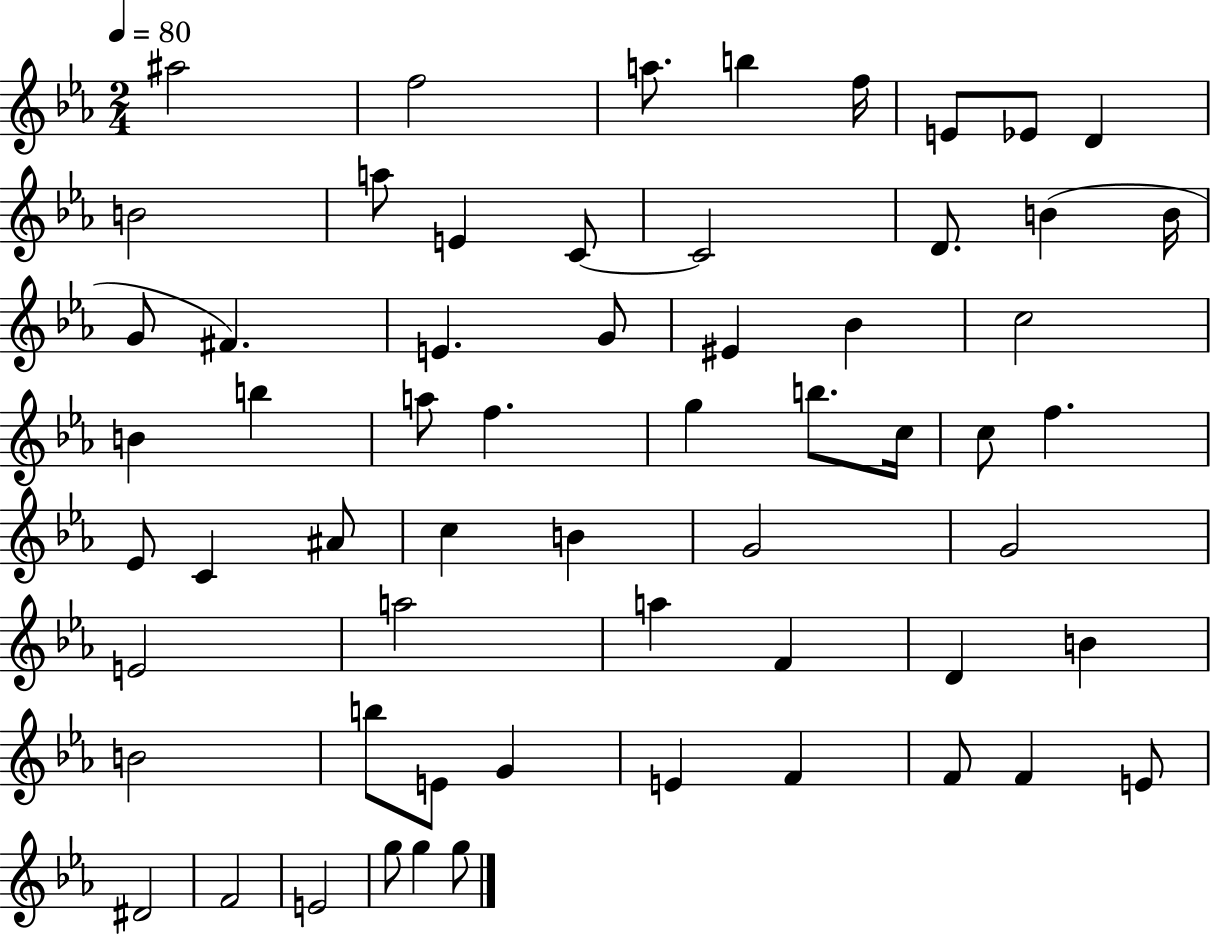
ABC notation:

X:1
T:
M:2/4
L:1/8
Q:1/4=80
K:Eb
^a4 | f4 | =a3/2 =b2 f/2 | =E _E D2 |
=B4 | =a =E2 C- | C4 | D3/2 (=B2 =B/2 |
G ^F3) | =E3 G | ^E2 B2 | c4 |
=B2 =b2 | =a f3 | g2 =b3/2 c/2 | c f3 |
E C2 ^A | c2 =B2 | G4 | G4 |
=E4 | =a4 | =a2 F2 | D2 =B2 |
=B4 | =b =E G2 | =E2 F2 | F F2 =E |
^D4 | F4 | =E4 | g g2 g |]